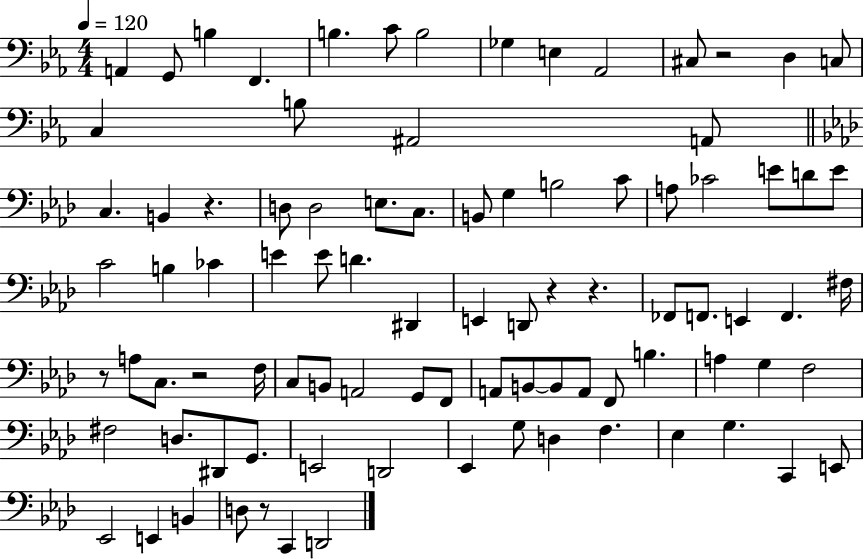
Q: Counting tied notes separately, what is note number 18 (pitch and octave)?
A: C3